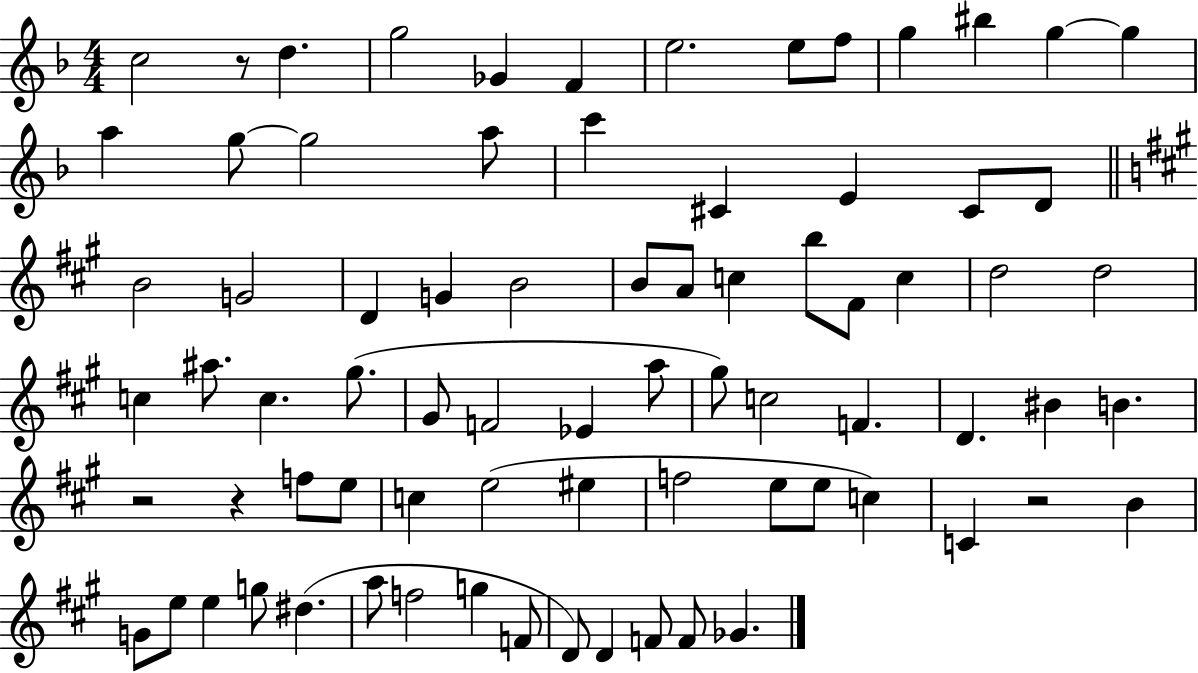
C5/h R/e D5/q. G5/h Gb4/q F4/q E5/h. E5/e F5/e G5/q B#5/q G5/q G5/q A5/q G5/e G5/h A5/e C6/q C#4/q E4/q C#4/e D4/e B4/h G4/h D4/q G4/q B4/h B4/e A4/e C5/q B5/e F#4/e C5/q D5/h D5/h C5/q A#5/e. C5/q. G#5/e. G#4/e F4/h Eb4/q A5/e G#5/e C5/h F4/q. D4/q. B#4/q B4/q. R/h R/q F5/e E5/e C5/q E5/h E#5/q F5/h E5/e E5/e C5/q C4/q R/h B4/q G4/e E5/e E5/q G5/e D#5/q. A5/e F5/h G5/q F4/e D4/e D4/q F4/e F4/e Gb4/q.